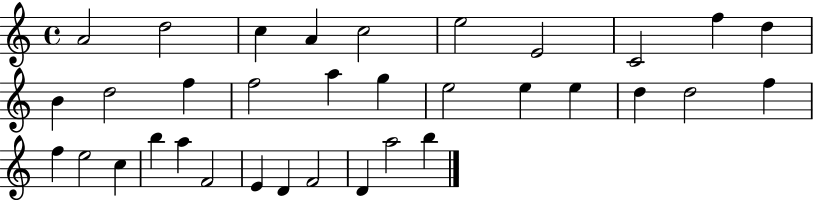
X:1
T:
M:C
L:1/8
K:C
A4 d4 | c2 A2 c4 | e4 E4 | C4 f2 d2 |
B2 d4 f2 | f4 a2 g2 | e4 e2 e2 | d2 d4 f2 |
f2 e4 c2 | b2 a2 F4 | E2 D2 F4 | D2 a4 b2 |]